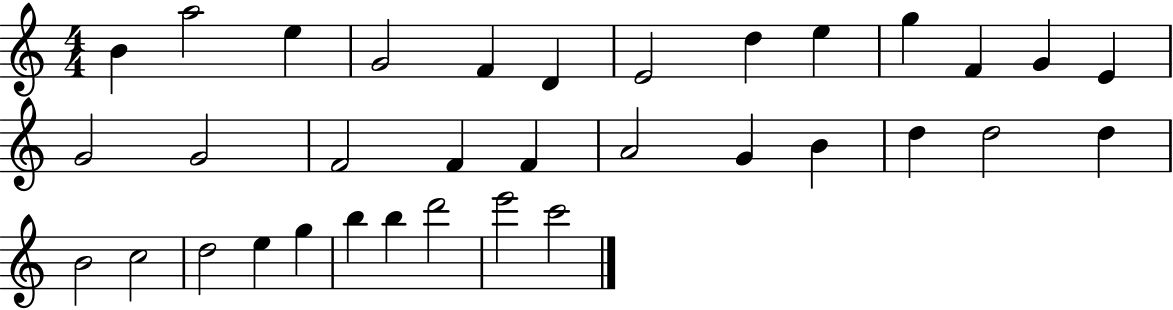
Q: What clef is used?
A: treble